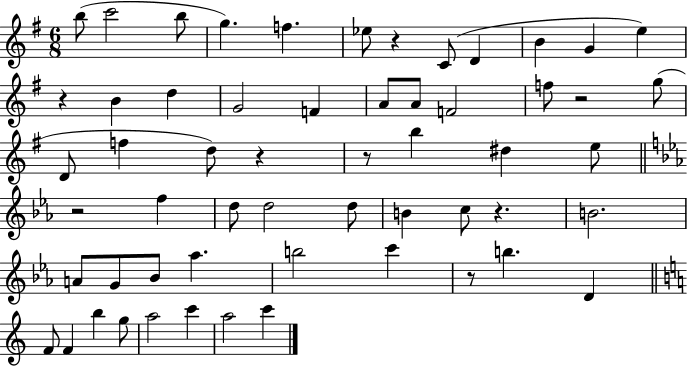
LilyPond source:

{
  \clef treble
  \numericTimeSignature
  \time 6/8
  \key g \major
  b''8( c'''2 b''8 | g''4.) f''4. | ees''8 r4 c'8( d'4 | b'4 g'4 e''4) | \break r4 b'4 d''4 | g'2 f'4 | a'8 a'8 f'2 | f''8 r2 g''8( | \break d'8 f''4 d''8) r4 | r8 b''4 dis''4 e''8 | \bar "||" \break \key ees \major r2 f''4 | d''8 d''2 d''8 | b'4 c''8 r4. | b'2. | \break a'8 g'8 bes'8 aes''4. | b''2 c'''4 | r8 b''4. d'4 | \bar "||" \break \key c \major f'8 f'4 b''4 g''8 | a''2 c'''4 | a''2 c'''4 | \bar "|."
}